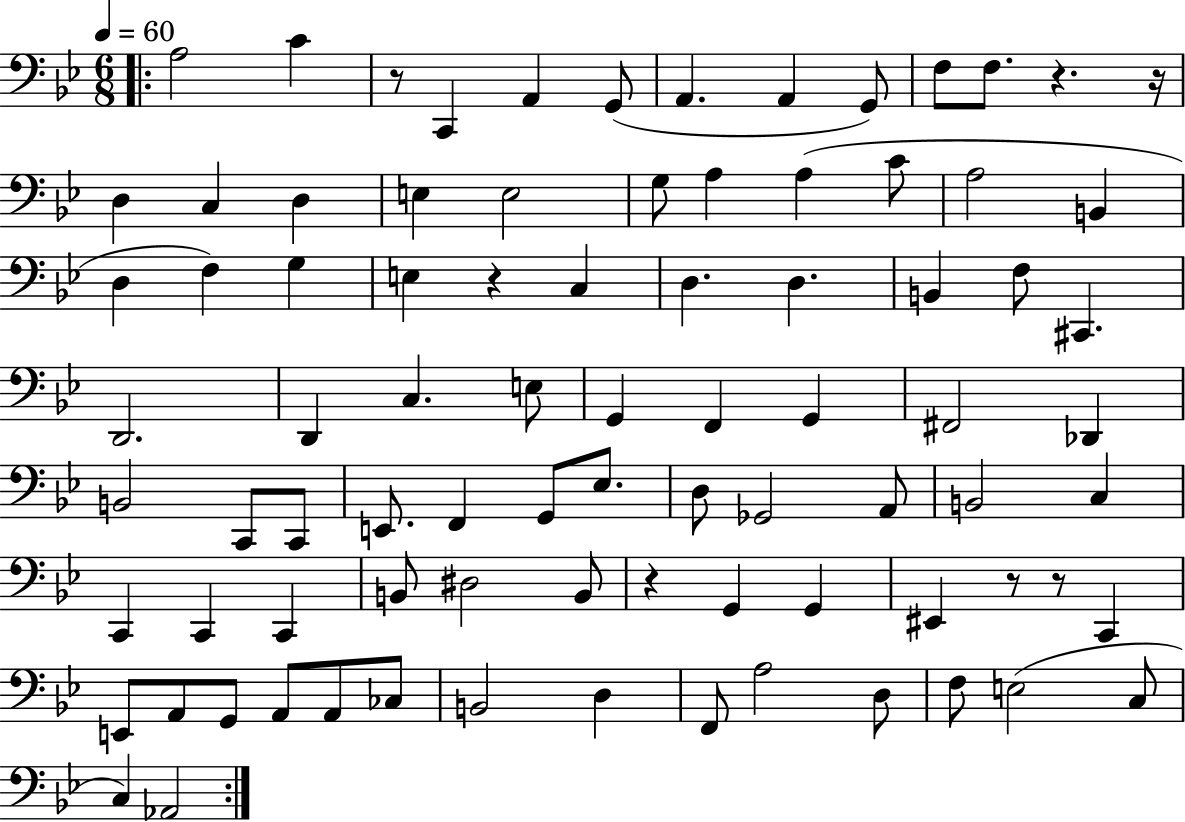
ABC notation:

X:1
T:
M:6/8
L:1/8
Q:1/4=60
K:Bb clef=bass
|: A,4 C2 | z C,,2 A,,2 (G,, | A,,3 A,,2 G,,) | F, F,3/2 z3 z/2 |
D,2 C,2 D,2 | =E,2 =E,4 | G, A,2 (A,2 C | A,4 =B,,2 |
D,2 F,2) G,2 | =E,2 z2 C,2 | D,3 D,3 | =B,,2 F, ^C,,3 |
D,,6 | D,,2 C,3 =E, | G,,2 F,,2 G,,2 | ^F,,4 _D,,2 |
=B,,4 C,, C,, | =E,,3/2 F,,2 G,, _E,3/2 | D, _G,,4 A,, | =B,,4 C,2 |
C,,2 C,,2 C,,2 | =B,, ^D,4 =B,, | z2 G,,2 G,,2 | ^E,,2 z z C,,2 |
=E,, A,, G,, A,, A,, _C, | =B,,4 D,2 | F,, A,4 D, | F, (=E,4 C, |
C,2) _A,,4 :|